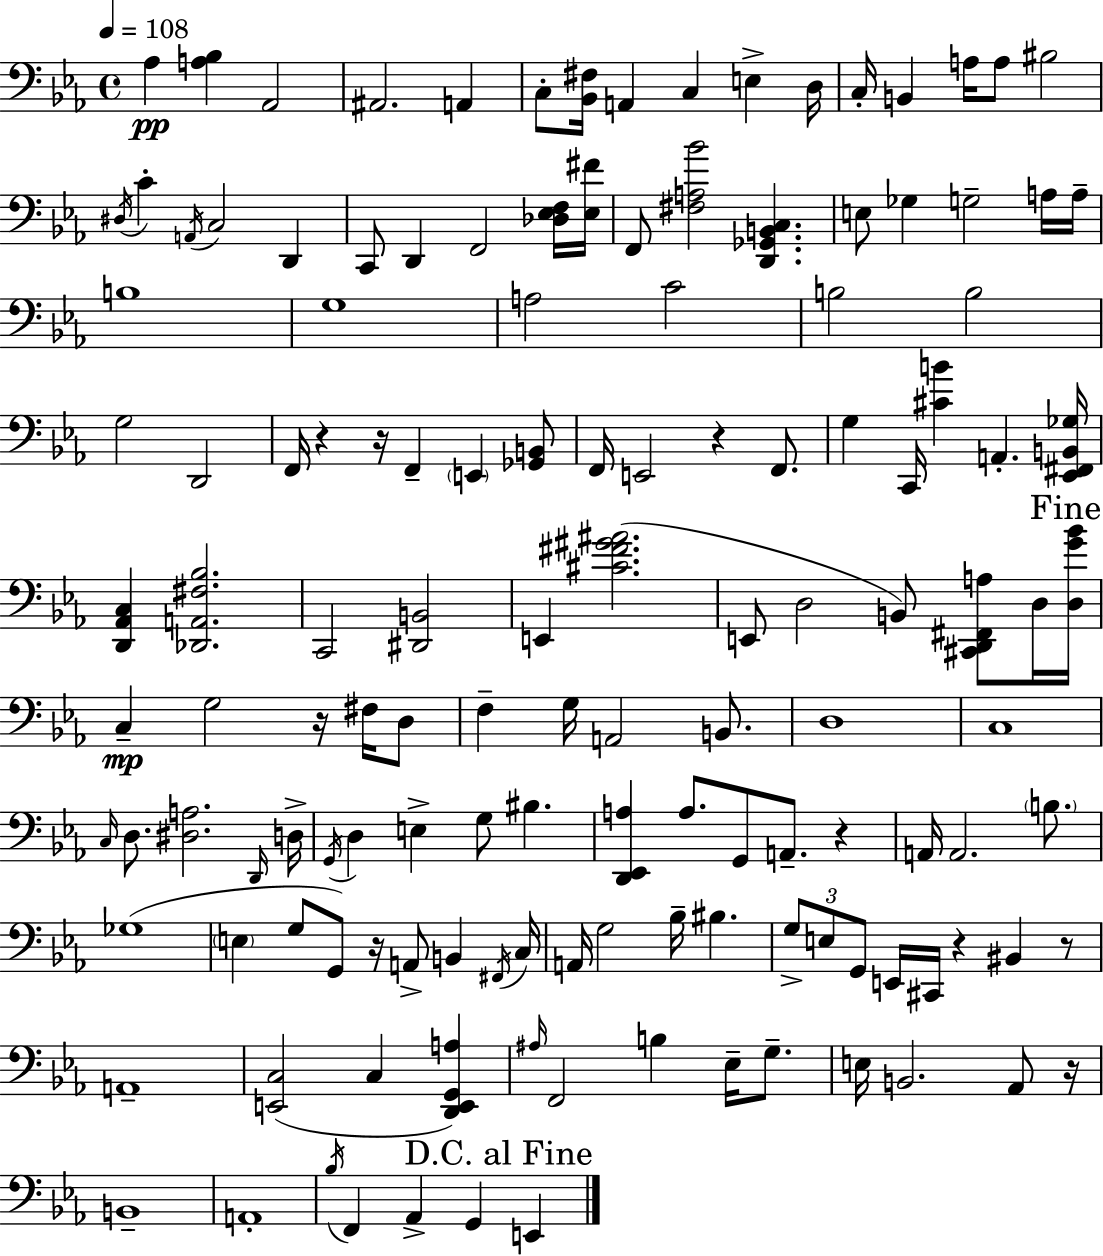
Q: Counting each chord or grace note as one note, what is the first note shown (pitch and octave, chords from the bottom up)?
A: Ab3